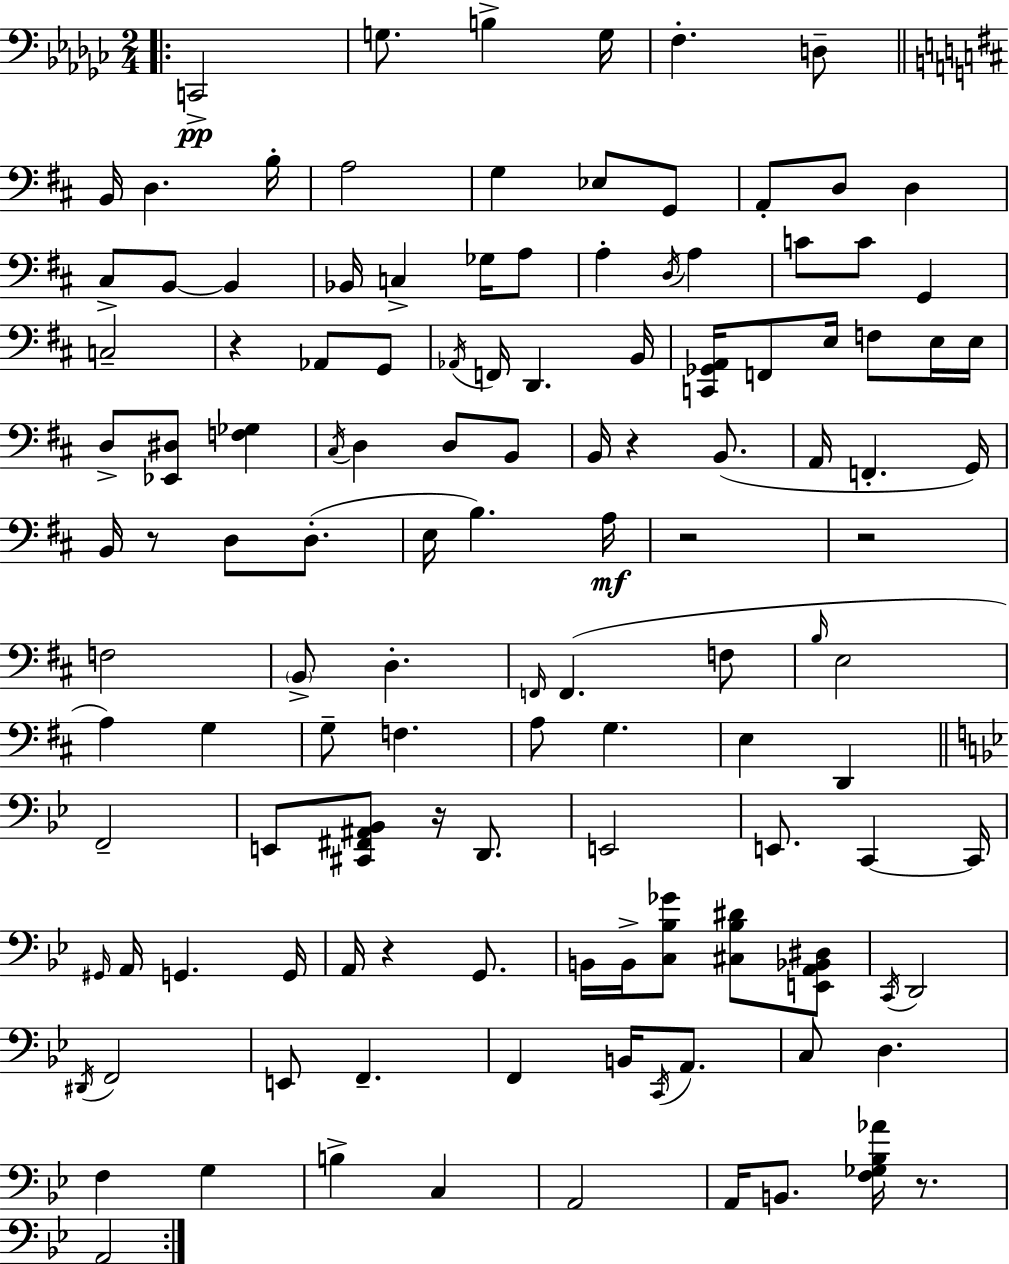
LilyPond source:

{
  \clef bass
  \numericTimeSignature
  \time 2/4
  \key ees \minor
  \repeat volta 2 { \bar ".|:" c,2->\pp | g8. b4-> g16 | f4.-. d8-- | \bar "||" \break \key d \major b,16 d4. b16-. | a2 | g4 ees8 g,8 | a,8-. d8 d4 | \break cis8-> b,8~ b,4 | bes,16 c4-> ges16 a8 | a4-. \acciaccatura { d16 } a4 | c'8 c'8 g,4 | \break c2-- | r4 aes,8 g,8 | \acciaccatura { aes,16 } f,16 d,4. b,16 | <c, ges, a,>16 f,8 e16 f8 e16 e16 | \break d8-> <ees, dis>8 <f ges>4 | \acciaccatura { cis16 } d4 d8 b,8 | b,16 r4 b,8.( | a,16 f,4.-. g,16) | \break b,16 r8 d8 d8.-.( | e16 b4.) a16\mf | r2 | r2 | \break f2 | \parenthesize b,8-> d4.-. | \grace { f,16 }( f,4. f8 | \grace { b16 } e2 | \break a4) g4 | g8-- f4. | a8 g4. | e4 d,4 | \break \bar "||" \break \key g \minor f,2-- | e,8 <cis, fis, ais, bes,>8 r16 d,8. | e,2 | e,8. c,4~ c,16 | \break \grace { gis,16 } a,16 g,4. g,16 | a,16 r4 g,8. | b,16 b,16-> <c bes ges'>8 <cis bes dis'>8 <e, a, bes, dis>8 | \acciaccatura { c,16 } d,2 | \break \acciaccatura { dis,16 } f,2 | e,8 f,4.-- | f,4 b,16 \acciaccatura { c,16 } a,8. | c8 d4. | \break f4 g4 | b4-> c4 | a,2 | a,16 b,8. <f ges bes aes'>16 r8. | \break a,2 | }
}